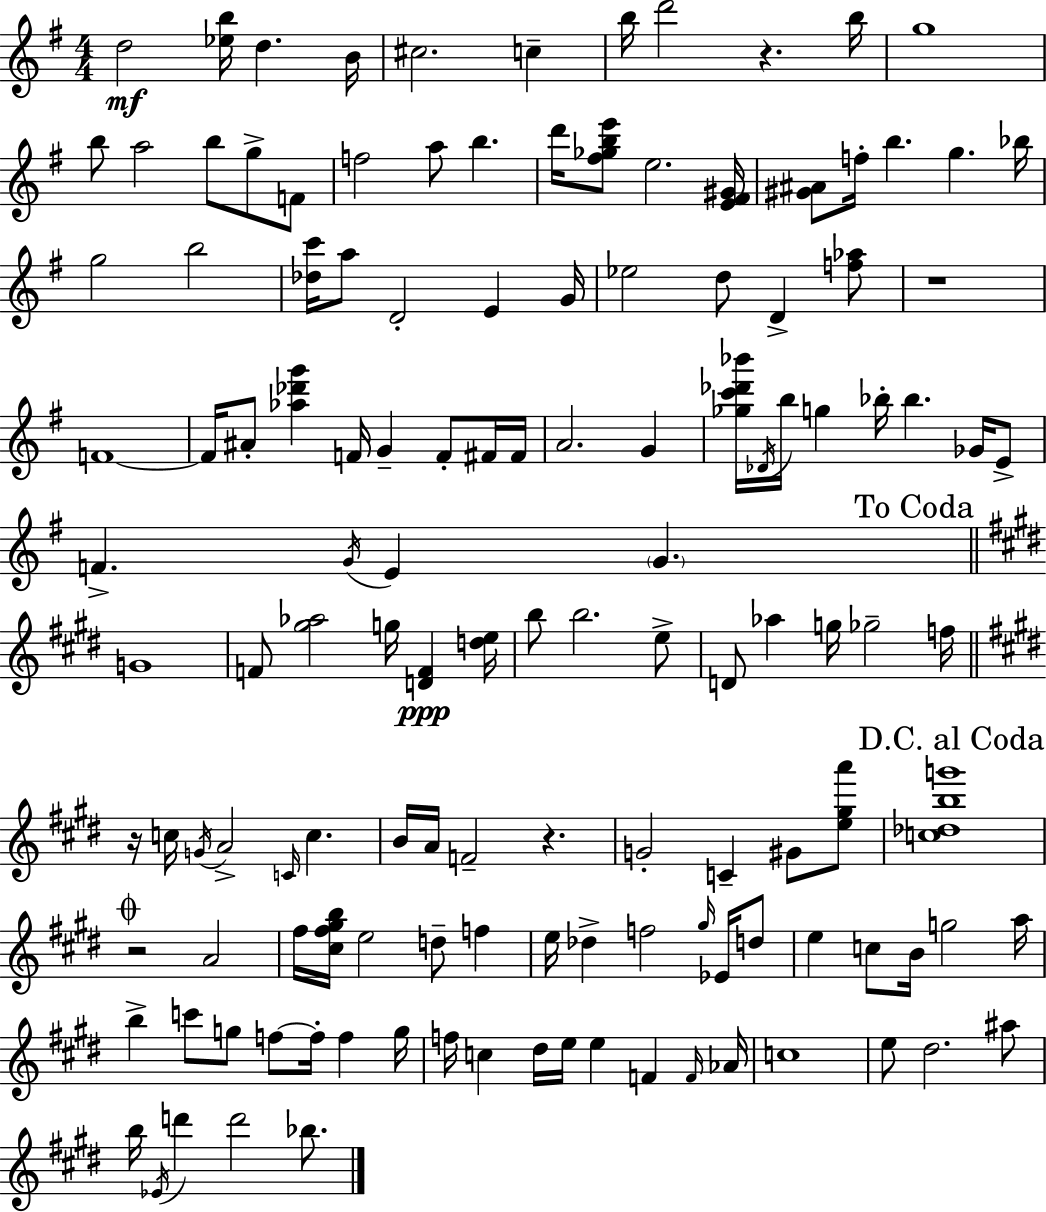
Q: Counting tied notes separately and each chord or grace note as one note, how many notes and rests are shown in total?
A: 134